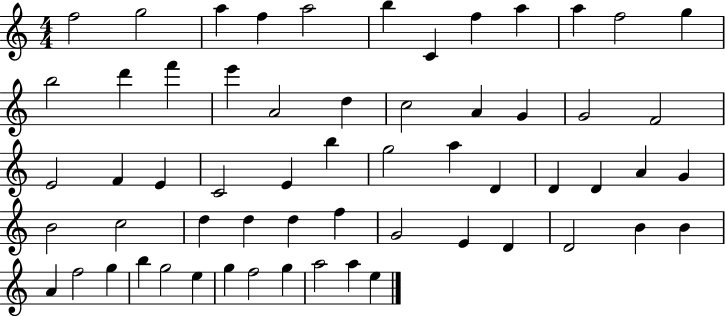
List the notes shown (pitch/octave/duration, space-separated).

F5/h G5/h A5/q F5/q A5/h B5/q C4/q F5/q A5/q A5/q F5/h G5/q B5/h D6/q F6/q E6/q A4/h D5/q C5/h A4/q G4/q G4/h F4/h E4/h F4/q E4/q C4/h E4/q B5/q G5/h A5/q D4/q D4/q D4/q A4/q G4/q B4/h C5/h D5/q D5/q D5/q F5/q G4/h E4/q D4/q D4/h B4/q B4/q A4/q F5/h G5/q B5/q G5/h E5/q G5/q F5/h G5/q A5/h A5/q E5/q